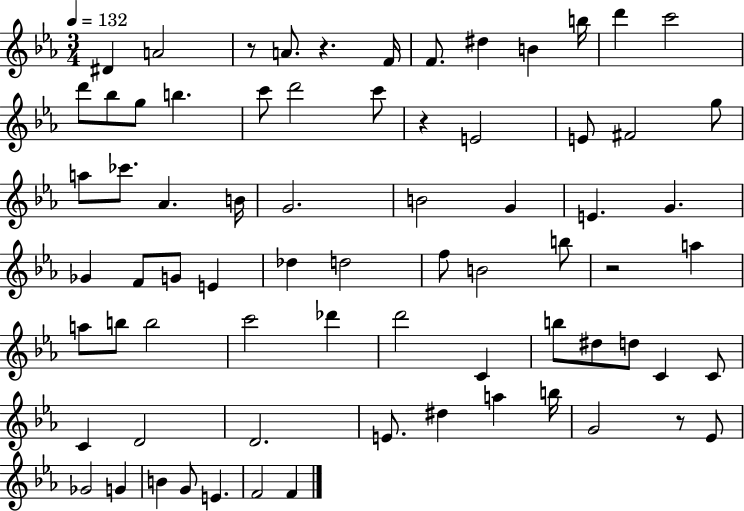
{
  \clef treble
  \numericTimeSignature
  \time 3/4
  \key ees \major
  \tempo 4 = 132
  dis'4 a'2 | r8 a'8. r4. f'16 | f'8. dis''4 b'4 b''16 | d'''4 c'''2 | \break d'''8 bes''8 g''8 b''4. | c'''8 d'''2 c'''8 | r4 e'2 | e'8 fis'2 g''8 | \break a''8 ces'''8. aes'4. b'16 | g'2. | b'2 g'4 | e'4. g'4. | \break ges'4 f'8 g'8 e'4 | des''4 d''2 | f''8 b'2 b''8 | r2 a''4 | \break a''8 b''8 b''2 | c'''2 des'''4 | d'''2 c'4 | b''8 dis''8 d''8 c'4 c'8 | \break c'4 d'2 | d'2. | e'8. dis''4 a''4 b''16 | g'2 r8 ees'8 | \break ges'2 g'4 | b'4 g'8 e'4. | f'2 f'4 | \bar "|."
}